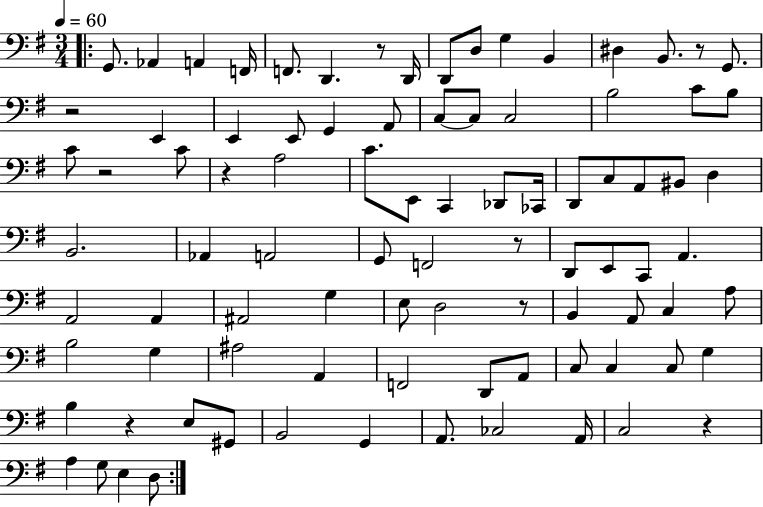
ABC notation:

X:1
T:
M:3/4
L:1/8
Q:1/4=60
K:G clef=bass
|: G,,3/2 _A,,2 =A,,2 =F,,/2 | =F,,3/2 D,,3 z D,,/2 | D,, D, G,2 B,,2 | ^D,2 B,,3/2 z G,,3/2 |
z4 E,,2 | E,,2 E,, G,,2 A,, | C,- C, C,4 | B,4 C B, |
C z4 C | z2 A,4 | C3/2 E,, C,,2 _D,, _C,,/2 | D,, C, A,, ^B,, D,2 |
B,,6 | _A,,2 =A,,4 | G,, =F,,4 z | D,, E,, C,, A,,3 |
A,,4 A,,2 | ^A,,4 G,2 | E, D,4 z | B,,2 A,, C,2 A, |
B,4 G,2 | ^A,4 =A,,2 | =F,,4 D,, A,, | C, C,2 C, G,2 |
B,2 z2 E, ^G,, | B,,4 G,,2 | A,,3/2 _C,4 A,,/2 | C,4 z2 |
A,2 G, E,2 D, :|